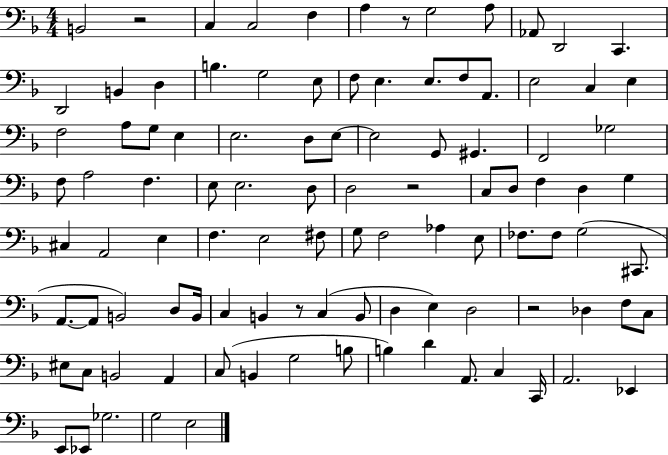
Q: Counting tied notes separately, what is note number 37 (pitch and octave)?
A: F3